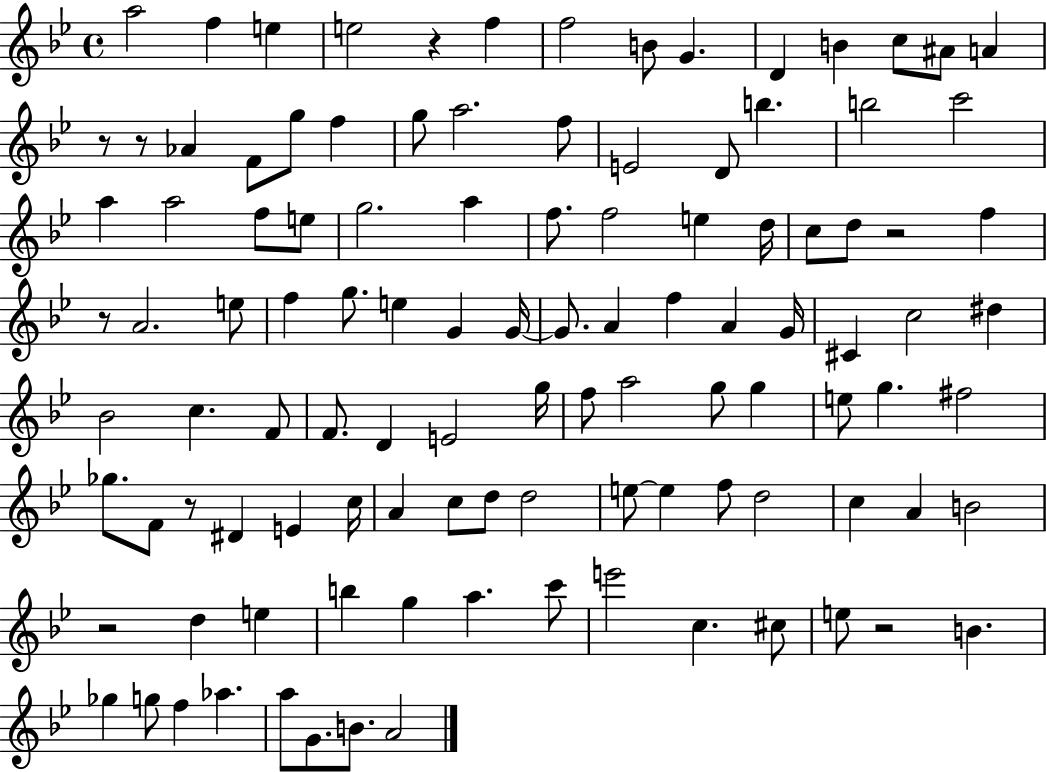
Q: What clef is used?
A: treble